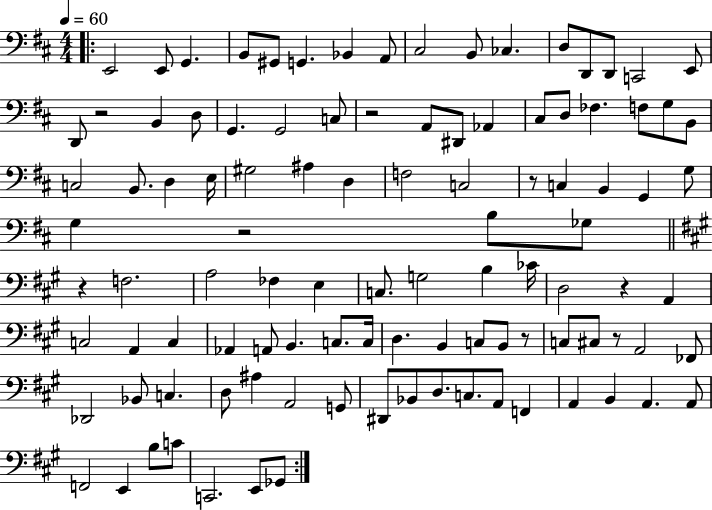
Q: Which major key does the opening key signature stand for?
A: D major